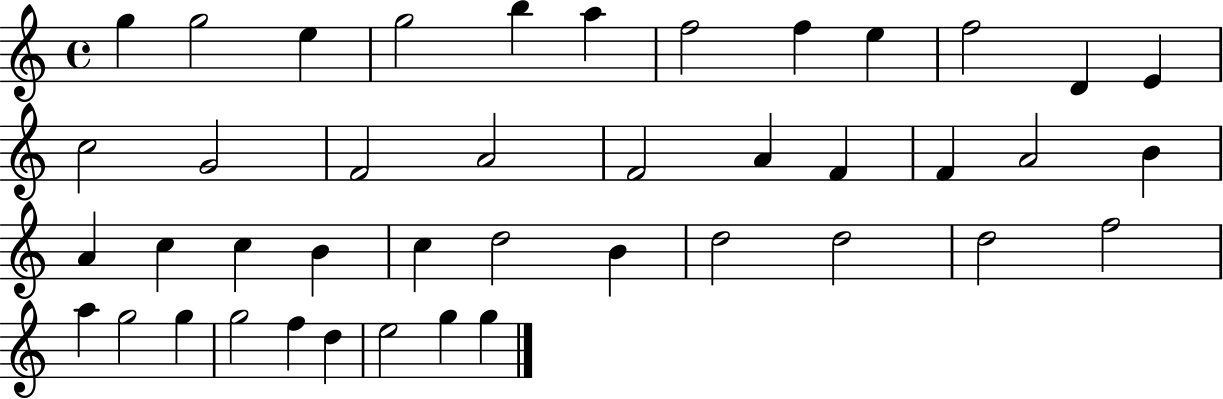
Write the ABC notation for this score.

X:1
T:
M:C
L:1/8
K:C
g2 g4 e2 | g4 b2 a2 | f4 f2 e2 | f4 D2 E2 |
c4 G4 | F4 A4 | F4 A2 F2 | F2 A4 B2 |
A2 c2 c2 B2 | c2 d4 B2 | d4 d4 | d4 f4 |
a2 g4 g2 | g4 f2 d2 | e4 g2 g2 |]